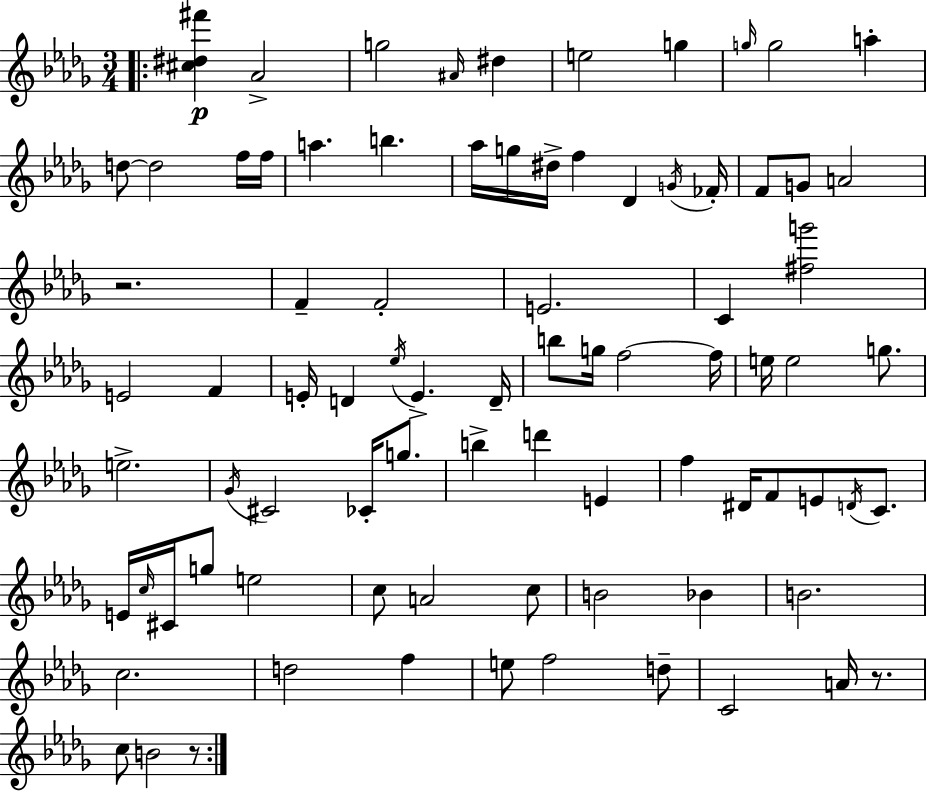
[C#5,D#5,F#6]/q Ab4/h G5/h {A#4/s} D#5/q E5/h G5/q {G5/s} G5/h A5/q D5/e D5/h F5/s F5/s A5/q. B5/q. Ab5/s G5/s D#5/s F5/q Db4/q {G4/s} Fb4/s F4/e G4/e A4/h R/h. F4/q F4/h E4/h. C4/q [F#5,G6]/h E4/h F4/q E4/s D4/q {Eb5/s} E4/q. D4/s B5/e G5/s F5/h F5/s E5/s E5/h G5/e. E5/h. {Gb4/s} C#4/h Cb4/s G5/e. B5/q D6/q E4/q F5/q D#4/s F4/e E4/e {D4/s} C4/e. E4/s {C5/s} C#4/s G5/e E5/h C5/e A4/h C5/e B4/h Bb4/q B4/h. C5/h. D5/h F5/q E5/e F5/h D5/e C4/h A4/s R/e. C5/e B4/h R/e